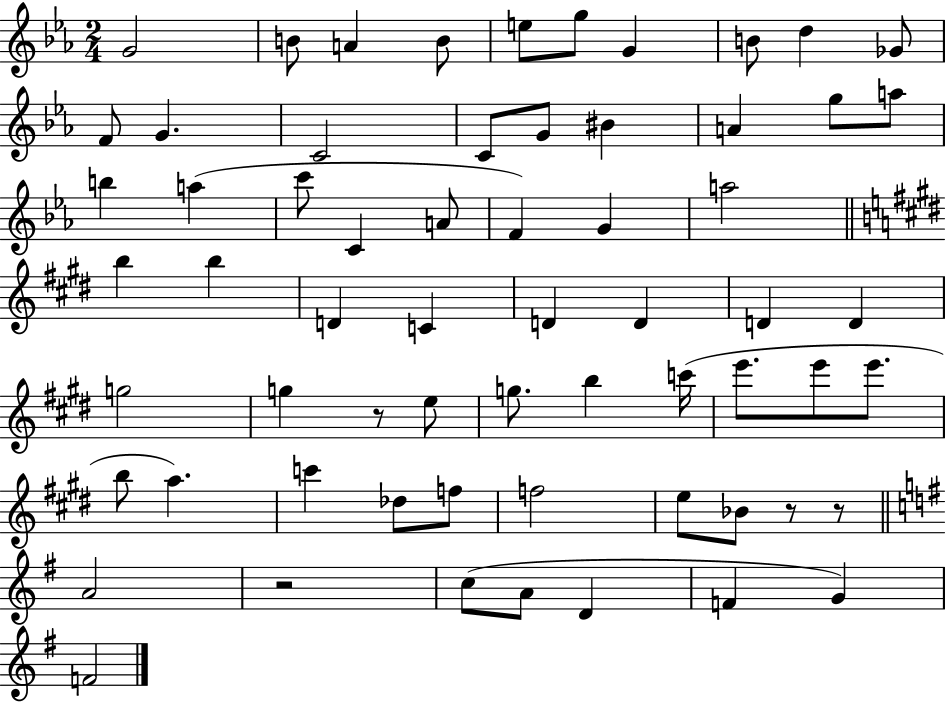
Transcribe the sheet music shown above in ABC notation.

X:1
T:
M:2/4
L:1/8
K:Eb
G4 | =B =A2 =B | =e g G2 | =B d2 _G |
F G3 | C4 | C G ^B2 | =A2 g =a |
=b2 (=a2 | c' C2 =A | F2) G2 | =a4 ||
K:E
b2 b2 | =D2 =C2 | =D2 =D2 | =D2 =D2 |
=g4 | =g2 z e | =g3/2 b2 (=c'/2 | e'3/2 e' e'3/2 |
b a3) | =c'2 _d =f | =f4 | e _B z z ||
K:Em
A4 | z4 | (c A D2 | =F2 G2) |
=F4 |]